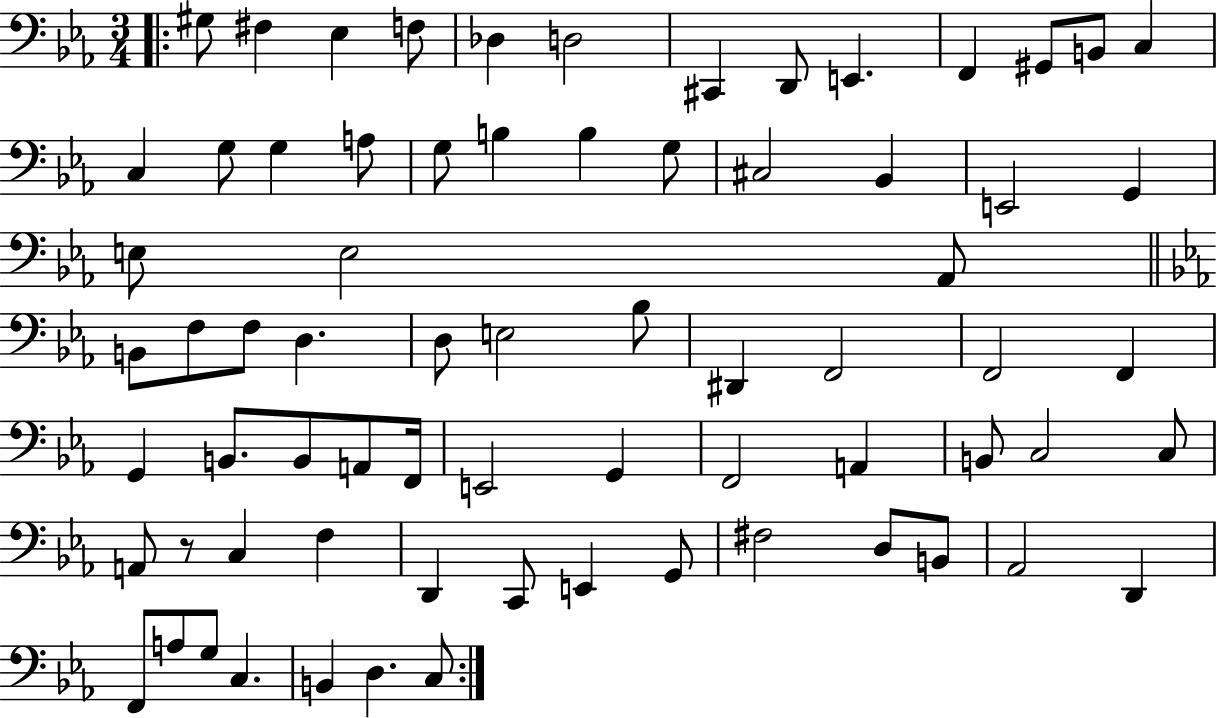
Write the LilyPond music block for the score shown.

{
  \clef bass
  \numericTimeSignature
  \time 3/4
  \key ees \major
  \repeat volta 2 { \bar ".|:" gis8 fis4 ees4 f8 | des4 d2 | cis,4 d,8 e,4. | f,4 gis,8 b,8 c4 | \break c4 g8 g4 a8 | g8 b4 b4 g8 | cis2 bes,4 | e,2 g,4 | \break e8 e2 aes,8 | \bar "||" \break \key ees \major b,8 f8 f8 d4. | d8 e2 bes8 | dis,4 f,2 | f,2 f,4 | \break g,4 b,8. b,8 a,8 f,16 | e,2 g,4 | f,2 a,4 | b,8 c2 c8 | \break a,8 r8 c4 f4 | d,4 c,8 e,4 g,8 | fis2 d8 b,8 | aes,2 d,4 | \break f,8 a8 g8 c4. | b,4 d4. c8 | }
}